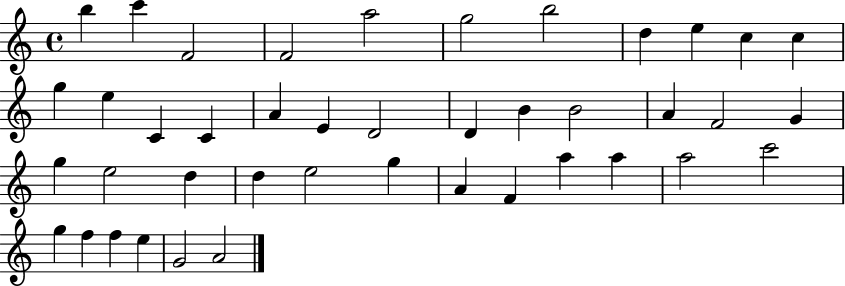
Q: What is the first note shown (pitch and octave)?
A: B5